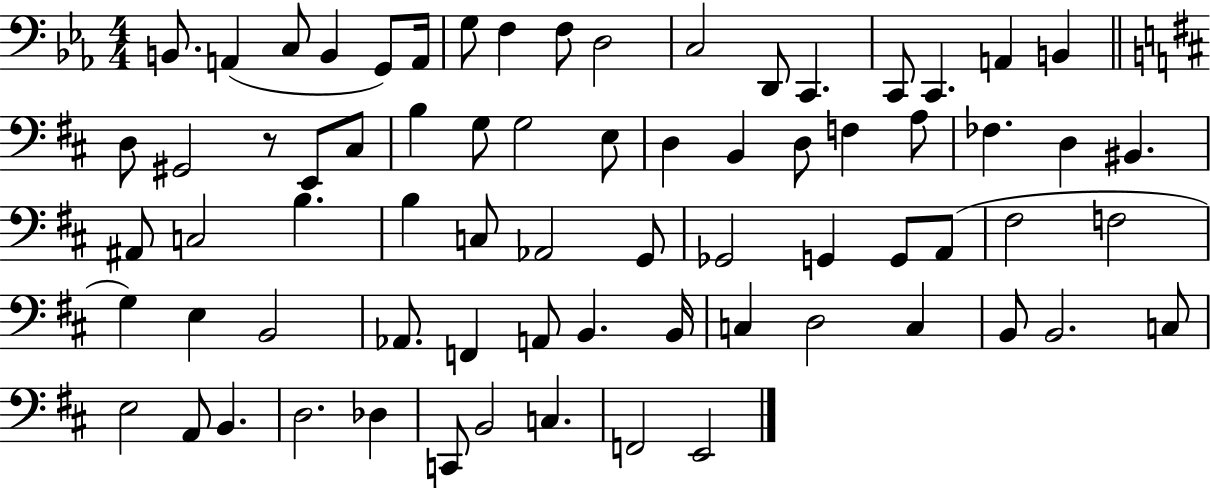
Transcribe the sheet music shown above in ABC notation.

X:1
T:
M:4/4
L:1/8
K:Eb clef=bass
=B,,3/2 (=A,,2 C, =B,,2 G,,) =A,,/2 | G, F,2 F, D,4 | C,4 D,, C,,3 | C,, C,,3 =A,,2 =B,,2 ||
K:D clef=bass
D, ^G,,4 z E,, C, | B,2 G, G,4 E, | D,2 B,,2 D, =F,2 A, | _F,3 D,2 ^B,,3 |
^A,, =C,4 B,3 | B,2 =C, _A,,4 G,, | _G,,4 =G,,2 =G,, (A,, | F,4 =F,4 |
G,2) E,2 B,,4 | _A,,3/2 =F,,2 =A,, B,,3 B,,/2 | =C,2 D,4 =C,2 | B,, B,,6 =C, |
E,4 A,, B,,3 | D,6 _D,2 | =C,, B,,4 =C,3 | =F,,4 E,,4 |]